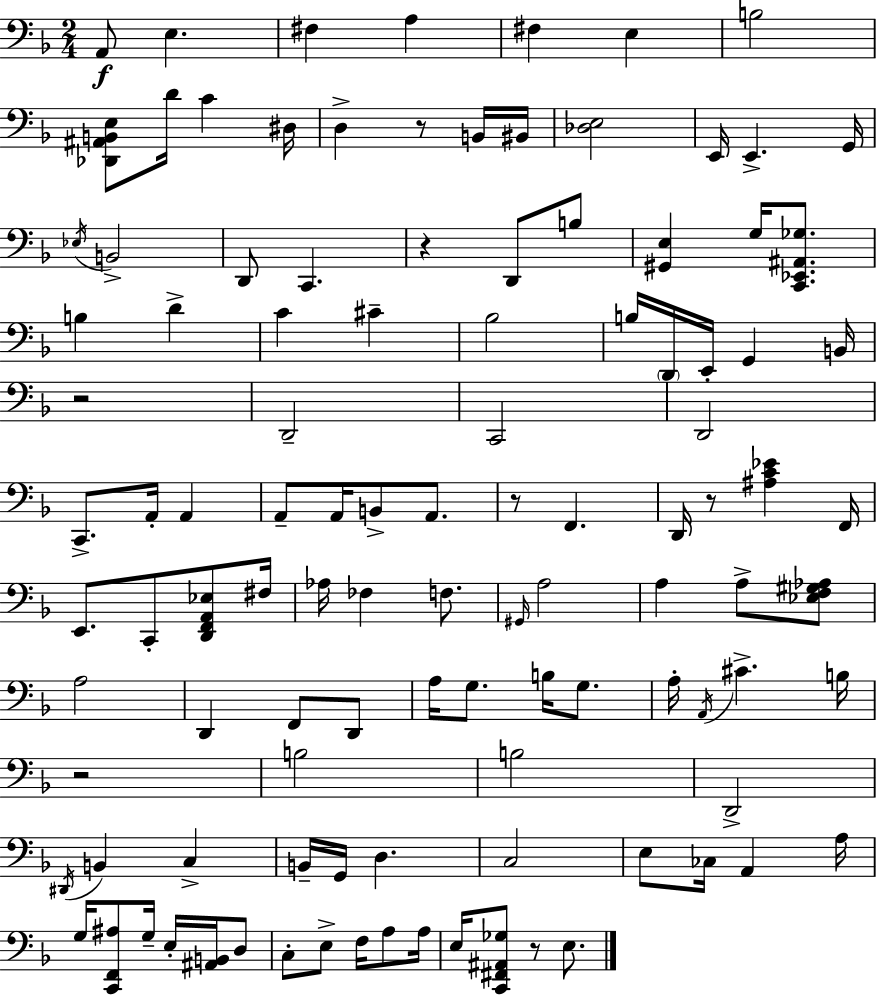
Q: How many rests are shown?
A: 7